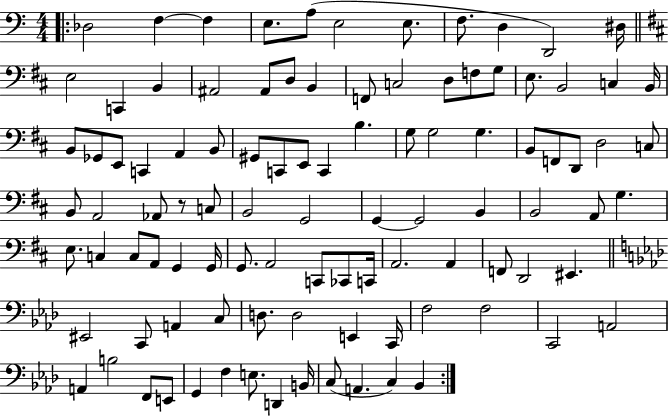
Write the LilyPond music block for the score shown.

{
  \clef bass
  \numericTimeSignature
  \time 4/4
  \key c \major
  \repeat volta 2 { \bar ".|:" des2 f4~ f4 | e8. a8( e2 e8. | f8. d4 d,2) dis16 | \bar "||" \break \key b \minor e2 c,4 b,4 | ais,2 ais,8 d8 b,4 | f,8 c2 d8 f8 g8 | e8. b,2 c4 b,16 | \break b,8 ges,8 e,8 c,4 a,4 b,8 | gis,8 c,8 e,8 c,4 b4. | g8 g2 g4. | b,8 f,8 d,8 d2 c8 | \break b,8 a,2 aes,8 r8 c8 | b,2 g,2 | g,4~ g,2 b,4 | b,2 a,8 g4. | \break e8. c4 c8 a,8 g,4 g,16 | g,8. a,2 c,8 ces,8 c,16 | a,2. a,4 | f,8 d,2 eis,4. | \break \bar "||" \break \key aes \major eis,2 c,8 a,4 c8 | d8. d2 e,4 c,16 | f2 f2 | c,2 a,2 | \break a,4 b2 f,8 e,8 | g,4 f4 e8. d,4 b,16 | c8( a,4. c4) bes,4 | }
}